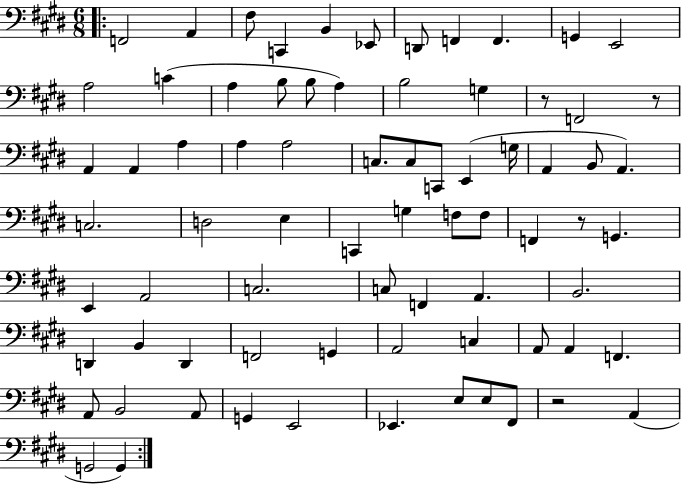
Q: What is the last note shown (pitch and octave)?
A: G2